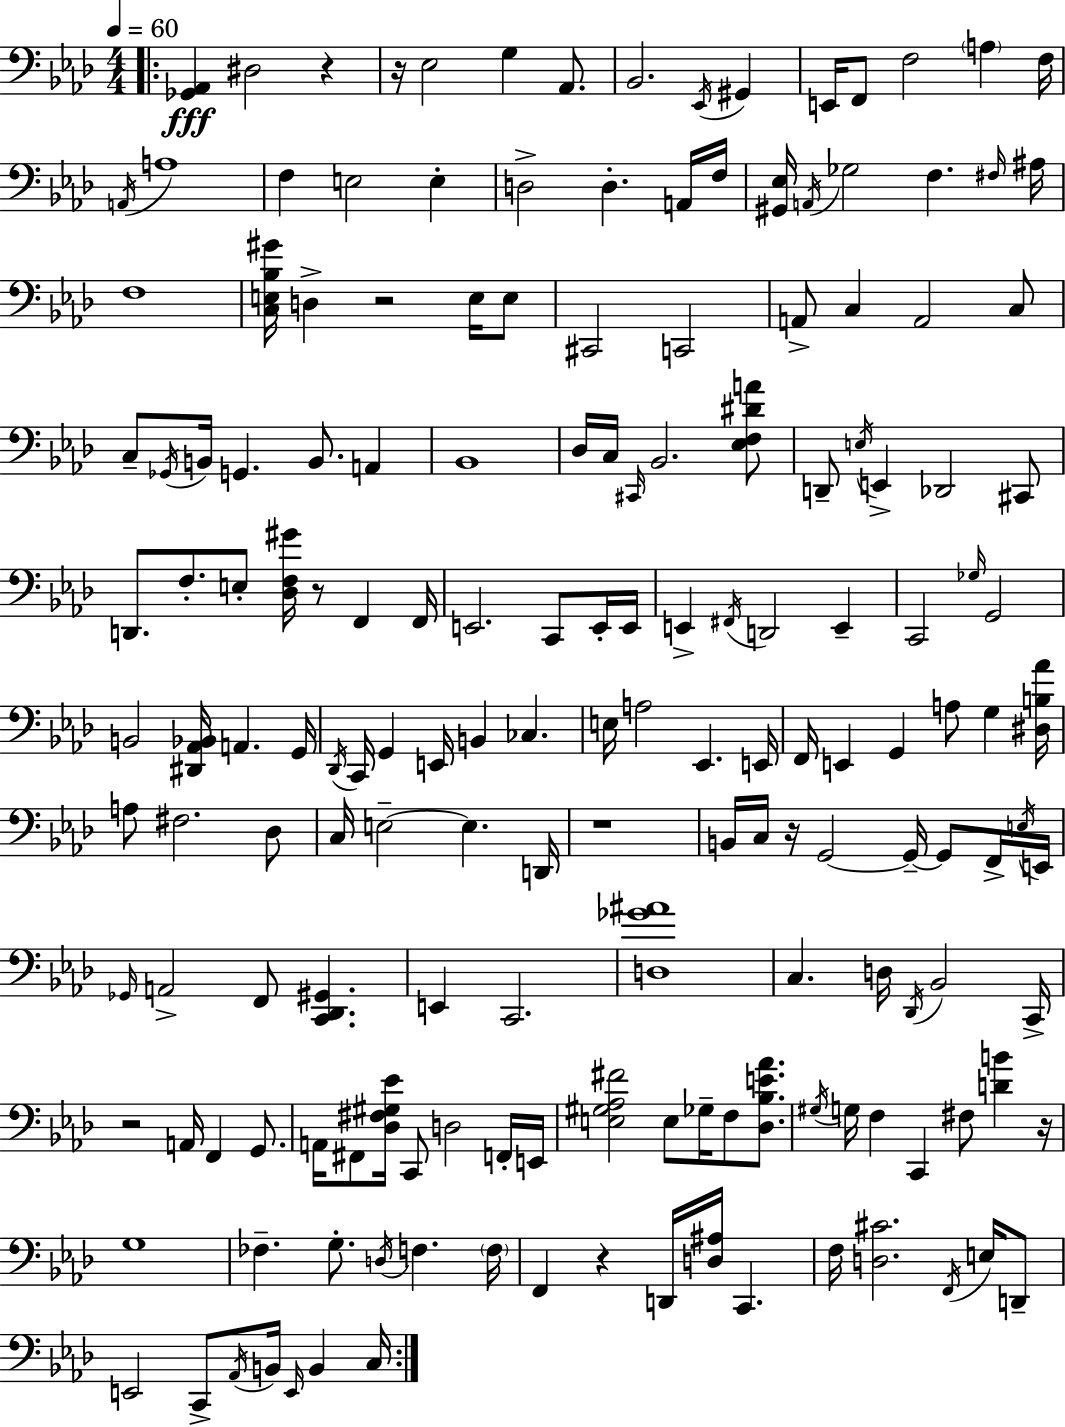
[Gb2,Ab2]/q D#3/h R/q R/s Eb3/h G3/q Ab2/e. Bb2/h. {Eb2/s} G#2/q E2/s F2/e F3/h A3/q F3/s {A2/s} A3/w F3/q E3/h E3/q D3/h D3/q. A2/s F3/s [G#2,Eb3]/s {A2/s} Gb3/h F3/q. {F#3/s} A#3/s F3/w [C3,E3,Bb3,G#4]/s D3/q R/h E3/s E3/e C#2/h C2/h A2/e C3/q A2/h C3/e C3/e {Gb2/s} B2/s G2/q. B2/e. A2/q Bb2/w Db3/s C3/s {C#2/s} Bb2/h. [Eb3,F3,D#4,A4]/e D2/e {E3/s} E2/q Db2/h C#2/e D2/e. F3/e. E3/e [Db3,F3,G#4]/s R/e F2/q F2/s E2/h. C2/e E2/s E2/s E2/q {F#2/s} D2/h E2/q C2/h {Gb3/s} G2/h B2/h [D#2,Ab2,Bb2]/s A2/q. G2/s {Db2/s} C2/s G2/q E2/s B2/q Cb3/q. E3/s A3/h Eb2/q. E2/s F2/s E2/q G2/q A3/e G3/q [D#3,B3,Ab4]/s A3/e F#3/h. Db3/e C3/s E3/h E3/q. D2/s R/w B2/s C3/s R/s G2/h G2/s G2/e F2/s {E3/s} E2/s {Gb2/s} A2/h F2/e [C2,Db2,G#2]/q. E2/q C2/h. [D3,Gb4,A#4]/w C3/q. D3/s {Db2/s} Bb2/h C2/s R/h A2/s F2/q G2/e. A2/s F#2/e [Db3,F#3,G#3,Eb4]/s C2/e D3/h F2/s E2/s [E3,G#3,Ab3,F#4]/h E3/e Gb3/s F3/e [Db3,Bb3,E4,Ab4]/e. {G#3/s} G3/s F3/q C2/q F#3/e [D4,B4]/q R/s G3/w Fb3/q. G3/e. {D3/s} F3/q. F3/s F2/q R/q D2/s [D3,A#3]/s C2/q. F3/s [D3,C#4]/h. {F2/s} E3/s D2/e E2/h C2/e {Ab2/s} B2/s {E2/s} B2/q C3/s